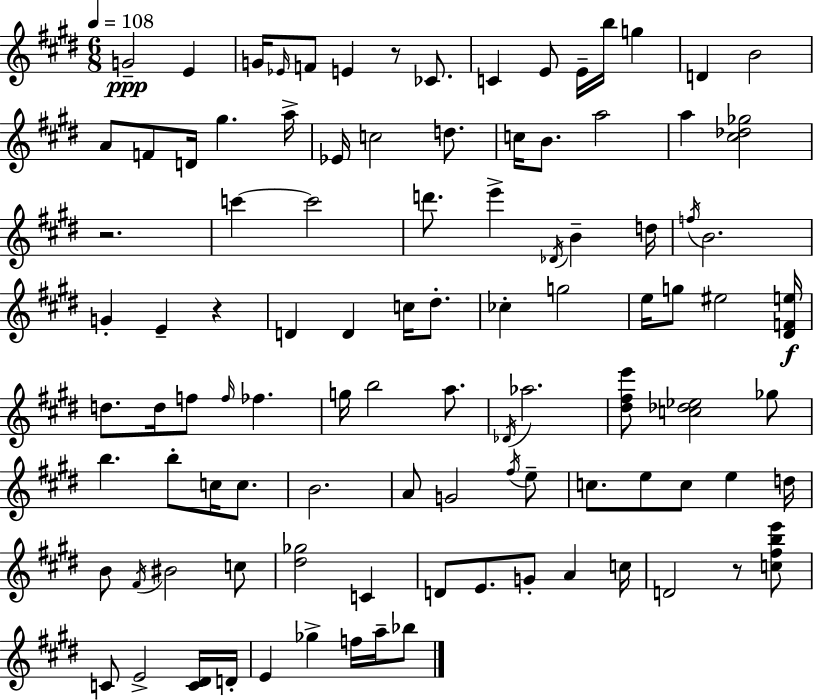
{
  \clef treble
  \numericTimeSignature
  \time 6/8
  \key e \major
  \tempo 4 = 108
  g'2--\ppp e'4 | g'16 \grace { ees'16 } f'8 e'4 r8 ces'8. | c'4 e'8 e'16-- b''16 g''4 | d'4 b'2 | \break a'8 f'8 d'16 gis''4. a''16-> | ees'16 c''2 d''8. | c''16 b'8. a''2 | a''4 <cis'' des'' ges''>2 | \break r2. | c'''4~ c'''2 | d'''8. e'''4-> \acciaccatura { des'16 } b'4-- d''16 | \acciaccatura { f''16 } b'2. | \break g'4-. e'4-- r4 | d'4 d'4 c''16 dis''8.-. | ces''4-. g''2 | e''16 g''8 eis''2 <dis' f' e''>16\f | \break d''8. d''16 f''8 \grace { f''16 } fes''4. | g''16 b''2 a''8. | \acciaccatura { des'16 } aes''2. | <dis'' fis'' e'''>8 <c'' des'' ees''>2 ges''8 | \break b''4. b''8-. c''16 c''8. | b'2. | a'8 g'2 \acciaccatura { fis''16 } e''8-- | c''8. e''8 c''8 e''4 d''16 | \break b'8 \acciaccatura { fis'16 } bis'2 c''8 | <dis'' ges''>2 c'4 | d'8 e'8. g'8-. a'4 c''16 | d'2 r8 <c'' fis'' b'' e'''>8 | \break c'8 e'2-> <c' dis'>16 d'16-. | e'4 ges''4-> f''16 a''16-- bes''8 | \bar "|."
}